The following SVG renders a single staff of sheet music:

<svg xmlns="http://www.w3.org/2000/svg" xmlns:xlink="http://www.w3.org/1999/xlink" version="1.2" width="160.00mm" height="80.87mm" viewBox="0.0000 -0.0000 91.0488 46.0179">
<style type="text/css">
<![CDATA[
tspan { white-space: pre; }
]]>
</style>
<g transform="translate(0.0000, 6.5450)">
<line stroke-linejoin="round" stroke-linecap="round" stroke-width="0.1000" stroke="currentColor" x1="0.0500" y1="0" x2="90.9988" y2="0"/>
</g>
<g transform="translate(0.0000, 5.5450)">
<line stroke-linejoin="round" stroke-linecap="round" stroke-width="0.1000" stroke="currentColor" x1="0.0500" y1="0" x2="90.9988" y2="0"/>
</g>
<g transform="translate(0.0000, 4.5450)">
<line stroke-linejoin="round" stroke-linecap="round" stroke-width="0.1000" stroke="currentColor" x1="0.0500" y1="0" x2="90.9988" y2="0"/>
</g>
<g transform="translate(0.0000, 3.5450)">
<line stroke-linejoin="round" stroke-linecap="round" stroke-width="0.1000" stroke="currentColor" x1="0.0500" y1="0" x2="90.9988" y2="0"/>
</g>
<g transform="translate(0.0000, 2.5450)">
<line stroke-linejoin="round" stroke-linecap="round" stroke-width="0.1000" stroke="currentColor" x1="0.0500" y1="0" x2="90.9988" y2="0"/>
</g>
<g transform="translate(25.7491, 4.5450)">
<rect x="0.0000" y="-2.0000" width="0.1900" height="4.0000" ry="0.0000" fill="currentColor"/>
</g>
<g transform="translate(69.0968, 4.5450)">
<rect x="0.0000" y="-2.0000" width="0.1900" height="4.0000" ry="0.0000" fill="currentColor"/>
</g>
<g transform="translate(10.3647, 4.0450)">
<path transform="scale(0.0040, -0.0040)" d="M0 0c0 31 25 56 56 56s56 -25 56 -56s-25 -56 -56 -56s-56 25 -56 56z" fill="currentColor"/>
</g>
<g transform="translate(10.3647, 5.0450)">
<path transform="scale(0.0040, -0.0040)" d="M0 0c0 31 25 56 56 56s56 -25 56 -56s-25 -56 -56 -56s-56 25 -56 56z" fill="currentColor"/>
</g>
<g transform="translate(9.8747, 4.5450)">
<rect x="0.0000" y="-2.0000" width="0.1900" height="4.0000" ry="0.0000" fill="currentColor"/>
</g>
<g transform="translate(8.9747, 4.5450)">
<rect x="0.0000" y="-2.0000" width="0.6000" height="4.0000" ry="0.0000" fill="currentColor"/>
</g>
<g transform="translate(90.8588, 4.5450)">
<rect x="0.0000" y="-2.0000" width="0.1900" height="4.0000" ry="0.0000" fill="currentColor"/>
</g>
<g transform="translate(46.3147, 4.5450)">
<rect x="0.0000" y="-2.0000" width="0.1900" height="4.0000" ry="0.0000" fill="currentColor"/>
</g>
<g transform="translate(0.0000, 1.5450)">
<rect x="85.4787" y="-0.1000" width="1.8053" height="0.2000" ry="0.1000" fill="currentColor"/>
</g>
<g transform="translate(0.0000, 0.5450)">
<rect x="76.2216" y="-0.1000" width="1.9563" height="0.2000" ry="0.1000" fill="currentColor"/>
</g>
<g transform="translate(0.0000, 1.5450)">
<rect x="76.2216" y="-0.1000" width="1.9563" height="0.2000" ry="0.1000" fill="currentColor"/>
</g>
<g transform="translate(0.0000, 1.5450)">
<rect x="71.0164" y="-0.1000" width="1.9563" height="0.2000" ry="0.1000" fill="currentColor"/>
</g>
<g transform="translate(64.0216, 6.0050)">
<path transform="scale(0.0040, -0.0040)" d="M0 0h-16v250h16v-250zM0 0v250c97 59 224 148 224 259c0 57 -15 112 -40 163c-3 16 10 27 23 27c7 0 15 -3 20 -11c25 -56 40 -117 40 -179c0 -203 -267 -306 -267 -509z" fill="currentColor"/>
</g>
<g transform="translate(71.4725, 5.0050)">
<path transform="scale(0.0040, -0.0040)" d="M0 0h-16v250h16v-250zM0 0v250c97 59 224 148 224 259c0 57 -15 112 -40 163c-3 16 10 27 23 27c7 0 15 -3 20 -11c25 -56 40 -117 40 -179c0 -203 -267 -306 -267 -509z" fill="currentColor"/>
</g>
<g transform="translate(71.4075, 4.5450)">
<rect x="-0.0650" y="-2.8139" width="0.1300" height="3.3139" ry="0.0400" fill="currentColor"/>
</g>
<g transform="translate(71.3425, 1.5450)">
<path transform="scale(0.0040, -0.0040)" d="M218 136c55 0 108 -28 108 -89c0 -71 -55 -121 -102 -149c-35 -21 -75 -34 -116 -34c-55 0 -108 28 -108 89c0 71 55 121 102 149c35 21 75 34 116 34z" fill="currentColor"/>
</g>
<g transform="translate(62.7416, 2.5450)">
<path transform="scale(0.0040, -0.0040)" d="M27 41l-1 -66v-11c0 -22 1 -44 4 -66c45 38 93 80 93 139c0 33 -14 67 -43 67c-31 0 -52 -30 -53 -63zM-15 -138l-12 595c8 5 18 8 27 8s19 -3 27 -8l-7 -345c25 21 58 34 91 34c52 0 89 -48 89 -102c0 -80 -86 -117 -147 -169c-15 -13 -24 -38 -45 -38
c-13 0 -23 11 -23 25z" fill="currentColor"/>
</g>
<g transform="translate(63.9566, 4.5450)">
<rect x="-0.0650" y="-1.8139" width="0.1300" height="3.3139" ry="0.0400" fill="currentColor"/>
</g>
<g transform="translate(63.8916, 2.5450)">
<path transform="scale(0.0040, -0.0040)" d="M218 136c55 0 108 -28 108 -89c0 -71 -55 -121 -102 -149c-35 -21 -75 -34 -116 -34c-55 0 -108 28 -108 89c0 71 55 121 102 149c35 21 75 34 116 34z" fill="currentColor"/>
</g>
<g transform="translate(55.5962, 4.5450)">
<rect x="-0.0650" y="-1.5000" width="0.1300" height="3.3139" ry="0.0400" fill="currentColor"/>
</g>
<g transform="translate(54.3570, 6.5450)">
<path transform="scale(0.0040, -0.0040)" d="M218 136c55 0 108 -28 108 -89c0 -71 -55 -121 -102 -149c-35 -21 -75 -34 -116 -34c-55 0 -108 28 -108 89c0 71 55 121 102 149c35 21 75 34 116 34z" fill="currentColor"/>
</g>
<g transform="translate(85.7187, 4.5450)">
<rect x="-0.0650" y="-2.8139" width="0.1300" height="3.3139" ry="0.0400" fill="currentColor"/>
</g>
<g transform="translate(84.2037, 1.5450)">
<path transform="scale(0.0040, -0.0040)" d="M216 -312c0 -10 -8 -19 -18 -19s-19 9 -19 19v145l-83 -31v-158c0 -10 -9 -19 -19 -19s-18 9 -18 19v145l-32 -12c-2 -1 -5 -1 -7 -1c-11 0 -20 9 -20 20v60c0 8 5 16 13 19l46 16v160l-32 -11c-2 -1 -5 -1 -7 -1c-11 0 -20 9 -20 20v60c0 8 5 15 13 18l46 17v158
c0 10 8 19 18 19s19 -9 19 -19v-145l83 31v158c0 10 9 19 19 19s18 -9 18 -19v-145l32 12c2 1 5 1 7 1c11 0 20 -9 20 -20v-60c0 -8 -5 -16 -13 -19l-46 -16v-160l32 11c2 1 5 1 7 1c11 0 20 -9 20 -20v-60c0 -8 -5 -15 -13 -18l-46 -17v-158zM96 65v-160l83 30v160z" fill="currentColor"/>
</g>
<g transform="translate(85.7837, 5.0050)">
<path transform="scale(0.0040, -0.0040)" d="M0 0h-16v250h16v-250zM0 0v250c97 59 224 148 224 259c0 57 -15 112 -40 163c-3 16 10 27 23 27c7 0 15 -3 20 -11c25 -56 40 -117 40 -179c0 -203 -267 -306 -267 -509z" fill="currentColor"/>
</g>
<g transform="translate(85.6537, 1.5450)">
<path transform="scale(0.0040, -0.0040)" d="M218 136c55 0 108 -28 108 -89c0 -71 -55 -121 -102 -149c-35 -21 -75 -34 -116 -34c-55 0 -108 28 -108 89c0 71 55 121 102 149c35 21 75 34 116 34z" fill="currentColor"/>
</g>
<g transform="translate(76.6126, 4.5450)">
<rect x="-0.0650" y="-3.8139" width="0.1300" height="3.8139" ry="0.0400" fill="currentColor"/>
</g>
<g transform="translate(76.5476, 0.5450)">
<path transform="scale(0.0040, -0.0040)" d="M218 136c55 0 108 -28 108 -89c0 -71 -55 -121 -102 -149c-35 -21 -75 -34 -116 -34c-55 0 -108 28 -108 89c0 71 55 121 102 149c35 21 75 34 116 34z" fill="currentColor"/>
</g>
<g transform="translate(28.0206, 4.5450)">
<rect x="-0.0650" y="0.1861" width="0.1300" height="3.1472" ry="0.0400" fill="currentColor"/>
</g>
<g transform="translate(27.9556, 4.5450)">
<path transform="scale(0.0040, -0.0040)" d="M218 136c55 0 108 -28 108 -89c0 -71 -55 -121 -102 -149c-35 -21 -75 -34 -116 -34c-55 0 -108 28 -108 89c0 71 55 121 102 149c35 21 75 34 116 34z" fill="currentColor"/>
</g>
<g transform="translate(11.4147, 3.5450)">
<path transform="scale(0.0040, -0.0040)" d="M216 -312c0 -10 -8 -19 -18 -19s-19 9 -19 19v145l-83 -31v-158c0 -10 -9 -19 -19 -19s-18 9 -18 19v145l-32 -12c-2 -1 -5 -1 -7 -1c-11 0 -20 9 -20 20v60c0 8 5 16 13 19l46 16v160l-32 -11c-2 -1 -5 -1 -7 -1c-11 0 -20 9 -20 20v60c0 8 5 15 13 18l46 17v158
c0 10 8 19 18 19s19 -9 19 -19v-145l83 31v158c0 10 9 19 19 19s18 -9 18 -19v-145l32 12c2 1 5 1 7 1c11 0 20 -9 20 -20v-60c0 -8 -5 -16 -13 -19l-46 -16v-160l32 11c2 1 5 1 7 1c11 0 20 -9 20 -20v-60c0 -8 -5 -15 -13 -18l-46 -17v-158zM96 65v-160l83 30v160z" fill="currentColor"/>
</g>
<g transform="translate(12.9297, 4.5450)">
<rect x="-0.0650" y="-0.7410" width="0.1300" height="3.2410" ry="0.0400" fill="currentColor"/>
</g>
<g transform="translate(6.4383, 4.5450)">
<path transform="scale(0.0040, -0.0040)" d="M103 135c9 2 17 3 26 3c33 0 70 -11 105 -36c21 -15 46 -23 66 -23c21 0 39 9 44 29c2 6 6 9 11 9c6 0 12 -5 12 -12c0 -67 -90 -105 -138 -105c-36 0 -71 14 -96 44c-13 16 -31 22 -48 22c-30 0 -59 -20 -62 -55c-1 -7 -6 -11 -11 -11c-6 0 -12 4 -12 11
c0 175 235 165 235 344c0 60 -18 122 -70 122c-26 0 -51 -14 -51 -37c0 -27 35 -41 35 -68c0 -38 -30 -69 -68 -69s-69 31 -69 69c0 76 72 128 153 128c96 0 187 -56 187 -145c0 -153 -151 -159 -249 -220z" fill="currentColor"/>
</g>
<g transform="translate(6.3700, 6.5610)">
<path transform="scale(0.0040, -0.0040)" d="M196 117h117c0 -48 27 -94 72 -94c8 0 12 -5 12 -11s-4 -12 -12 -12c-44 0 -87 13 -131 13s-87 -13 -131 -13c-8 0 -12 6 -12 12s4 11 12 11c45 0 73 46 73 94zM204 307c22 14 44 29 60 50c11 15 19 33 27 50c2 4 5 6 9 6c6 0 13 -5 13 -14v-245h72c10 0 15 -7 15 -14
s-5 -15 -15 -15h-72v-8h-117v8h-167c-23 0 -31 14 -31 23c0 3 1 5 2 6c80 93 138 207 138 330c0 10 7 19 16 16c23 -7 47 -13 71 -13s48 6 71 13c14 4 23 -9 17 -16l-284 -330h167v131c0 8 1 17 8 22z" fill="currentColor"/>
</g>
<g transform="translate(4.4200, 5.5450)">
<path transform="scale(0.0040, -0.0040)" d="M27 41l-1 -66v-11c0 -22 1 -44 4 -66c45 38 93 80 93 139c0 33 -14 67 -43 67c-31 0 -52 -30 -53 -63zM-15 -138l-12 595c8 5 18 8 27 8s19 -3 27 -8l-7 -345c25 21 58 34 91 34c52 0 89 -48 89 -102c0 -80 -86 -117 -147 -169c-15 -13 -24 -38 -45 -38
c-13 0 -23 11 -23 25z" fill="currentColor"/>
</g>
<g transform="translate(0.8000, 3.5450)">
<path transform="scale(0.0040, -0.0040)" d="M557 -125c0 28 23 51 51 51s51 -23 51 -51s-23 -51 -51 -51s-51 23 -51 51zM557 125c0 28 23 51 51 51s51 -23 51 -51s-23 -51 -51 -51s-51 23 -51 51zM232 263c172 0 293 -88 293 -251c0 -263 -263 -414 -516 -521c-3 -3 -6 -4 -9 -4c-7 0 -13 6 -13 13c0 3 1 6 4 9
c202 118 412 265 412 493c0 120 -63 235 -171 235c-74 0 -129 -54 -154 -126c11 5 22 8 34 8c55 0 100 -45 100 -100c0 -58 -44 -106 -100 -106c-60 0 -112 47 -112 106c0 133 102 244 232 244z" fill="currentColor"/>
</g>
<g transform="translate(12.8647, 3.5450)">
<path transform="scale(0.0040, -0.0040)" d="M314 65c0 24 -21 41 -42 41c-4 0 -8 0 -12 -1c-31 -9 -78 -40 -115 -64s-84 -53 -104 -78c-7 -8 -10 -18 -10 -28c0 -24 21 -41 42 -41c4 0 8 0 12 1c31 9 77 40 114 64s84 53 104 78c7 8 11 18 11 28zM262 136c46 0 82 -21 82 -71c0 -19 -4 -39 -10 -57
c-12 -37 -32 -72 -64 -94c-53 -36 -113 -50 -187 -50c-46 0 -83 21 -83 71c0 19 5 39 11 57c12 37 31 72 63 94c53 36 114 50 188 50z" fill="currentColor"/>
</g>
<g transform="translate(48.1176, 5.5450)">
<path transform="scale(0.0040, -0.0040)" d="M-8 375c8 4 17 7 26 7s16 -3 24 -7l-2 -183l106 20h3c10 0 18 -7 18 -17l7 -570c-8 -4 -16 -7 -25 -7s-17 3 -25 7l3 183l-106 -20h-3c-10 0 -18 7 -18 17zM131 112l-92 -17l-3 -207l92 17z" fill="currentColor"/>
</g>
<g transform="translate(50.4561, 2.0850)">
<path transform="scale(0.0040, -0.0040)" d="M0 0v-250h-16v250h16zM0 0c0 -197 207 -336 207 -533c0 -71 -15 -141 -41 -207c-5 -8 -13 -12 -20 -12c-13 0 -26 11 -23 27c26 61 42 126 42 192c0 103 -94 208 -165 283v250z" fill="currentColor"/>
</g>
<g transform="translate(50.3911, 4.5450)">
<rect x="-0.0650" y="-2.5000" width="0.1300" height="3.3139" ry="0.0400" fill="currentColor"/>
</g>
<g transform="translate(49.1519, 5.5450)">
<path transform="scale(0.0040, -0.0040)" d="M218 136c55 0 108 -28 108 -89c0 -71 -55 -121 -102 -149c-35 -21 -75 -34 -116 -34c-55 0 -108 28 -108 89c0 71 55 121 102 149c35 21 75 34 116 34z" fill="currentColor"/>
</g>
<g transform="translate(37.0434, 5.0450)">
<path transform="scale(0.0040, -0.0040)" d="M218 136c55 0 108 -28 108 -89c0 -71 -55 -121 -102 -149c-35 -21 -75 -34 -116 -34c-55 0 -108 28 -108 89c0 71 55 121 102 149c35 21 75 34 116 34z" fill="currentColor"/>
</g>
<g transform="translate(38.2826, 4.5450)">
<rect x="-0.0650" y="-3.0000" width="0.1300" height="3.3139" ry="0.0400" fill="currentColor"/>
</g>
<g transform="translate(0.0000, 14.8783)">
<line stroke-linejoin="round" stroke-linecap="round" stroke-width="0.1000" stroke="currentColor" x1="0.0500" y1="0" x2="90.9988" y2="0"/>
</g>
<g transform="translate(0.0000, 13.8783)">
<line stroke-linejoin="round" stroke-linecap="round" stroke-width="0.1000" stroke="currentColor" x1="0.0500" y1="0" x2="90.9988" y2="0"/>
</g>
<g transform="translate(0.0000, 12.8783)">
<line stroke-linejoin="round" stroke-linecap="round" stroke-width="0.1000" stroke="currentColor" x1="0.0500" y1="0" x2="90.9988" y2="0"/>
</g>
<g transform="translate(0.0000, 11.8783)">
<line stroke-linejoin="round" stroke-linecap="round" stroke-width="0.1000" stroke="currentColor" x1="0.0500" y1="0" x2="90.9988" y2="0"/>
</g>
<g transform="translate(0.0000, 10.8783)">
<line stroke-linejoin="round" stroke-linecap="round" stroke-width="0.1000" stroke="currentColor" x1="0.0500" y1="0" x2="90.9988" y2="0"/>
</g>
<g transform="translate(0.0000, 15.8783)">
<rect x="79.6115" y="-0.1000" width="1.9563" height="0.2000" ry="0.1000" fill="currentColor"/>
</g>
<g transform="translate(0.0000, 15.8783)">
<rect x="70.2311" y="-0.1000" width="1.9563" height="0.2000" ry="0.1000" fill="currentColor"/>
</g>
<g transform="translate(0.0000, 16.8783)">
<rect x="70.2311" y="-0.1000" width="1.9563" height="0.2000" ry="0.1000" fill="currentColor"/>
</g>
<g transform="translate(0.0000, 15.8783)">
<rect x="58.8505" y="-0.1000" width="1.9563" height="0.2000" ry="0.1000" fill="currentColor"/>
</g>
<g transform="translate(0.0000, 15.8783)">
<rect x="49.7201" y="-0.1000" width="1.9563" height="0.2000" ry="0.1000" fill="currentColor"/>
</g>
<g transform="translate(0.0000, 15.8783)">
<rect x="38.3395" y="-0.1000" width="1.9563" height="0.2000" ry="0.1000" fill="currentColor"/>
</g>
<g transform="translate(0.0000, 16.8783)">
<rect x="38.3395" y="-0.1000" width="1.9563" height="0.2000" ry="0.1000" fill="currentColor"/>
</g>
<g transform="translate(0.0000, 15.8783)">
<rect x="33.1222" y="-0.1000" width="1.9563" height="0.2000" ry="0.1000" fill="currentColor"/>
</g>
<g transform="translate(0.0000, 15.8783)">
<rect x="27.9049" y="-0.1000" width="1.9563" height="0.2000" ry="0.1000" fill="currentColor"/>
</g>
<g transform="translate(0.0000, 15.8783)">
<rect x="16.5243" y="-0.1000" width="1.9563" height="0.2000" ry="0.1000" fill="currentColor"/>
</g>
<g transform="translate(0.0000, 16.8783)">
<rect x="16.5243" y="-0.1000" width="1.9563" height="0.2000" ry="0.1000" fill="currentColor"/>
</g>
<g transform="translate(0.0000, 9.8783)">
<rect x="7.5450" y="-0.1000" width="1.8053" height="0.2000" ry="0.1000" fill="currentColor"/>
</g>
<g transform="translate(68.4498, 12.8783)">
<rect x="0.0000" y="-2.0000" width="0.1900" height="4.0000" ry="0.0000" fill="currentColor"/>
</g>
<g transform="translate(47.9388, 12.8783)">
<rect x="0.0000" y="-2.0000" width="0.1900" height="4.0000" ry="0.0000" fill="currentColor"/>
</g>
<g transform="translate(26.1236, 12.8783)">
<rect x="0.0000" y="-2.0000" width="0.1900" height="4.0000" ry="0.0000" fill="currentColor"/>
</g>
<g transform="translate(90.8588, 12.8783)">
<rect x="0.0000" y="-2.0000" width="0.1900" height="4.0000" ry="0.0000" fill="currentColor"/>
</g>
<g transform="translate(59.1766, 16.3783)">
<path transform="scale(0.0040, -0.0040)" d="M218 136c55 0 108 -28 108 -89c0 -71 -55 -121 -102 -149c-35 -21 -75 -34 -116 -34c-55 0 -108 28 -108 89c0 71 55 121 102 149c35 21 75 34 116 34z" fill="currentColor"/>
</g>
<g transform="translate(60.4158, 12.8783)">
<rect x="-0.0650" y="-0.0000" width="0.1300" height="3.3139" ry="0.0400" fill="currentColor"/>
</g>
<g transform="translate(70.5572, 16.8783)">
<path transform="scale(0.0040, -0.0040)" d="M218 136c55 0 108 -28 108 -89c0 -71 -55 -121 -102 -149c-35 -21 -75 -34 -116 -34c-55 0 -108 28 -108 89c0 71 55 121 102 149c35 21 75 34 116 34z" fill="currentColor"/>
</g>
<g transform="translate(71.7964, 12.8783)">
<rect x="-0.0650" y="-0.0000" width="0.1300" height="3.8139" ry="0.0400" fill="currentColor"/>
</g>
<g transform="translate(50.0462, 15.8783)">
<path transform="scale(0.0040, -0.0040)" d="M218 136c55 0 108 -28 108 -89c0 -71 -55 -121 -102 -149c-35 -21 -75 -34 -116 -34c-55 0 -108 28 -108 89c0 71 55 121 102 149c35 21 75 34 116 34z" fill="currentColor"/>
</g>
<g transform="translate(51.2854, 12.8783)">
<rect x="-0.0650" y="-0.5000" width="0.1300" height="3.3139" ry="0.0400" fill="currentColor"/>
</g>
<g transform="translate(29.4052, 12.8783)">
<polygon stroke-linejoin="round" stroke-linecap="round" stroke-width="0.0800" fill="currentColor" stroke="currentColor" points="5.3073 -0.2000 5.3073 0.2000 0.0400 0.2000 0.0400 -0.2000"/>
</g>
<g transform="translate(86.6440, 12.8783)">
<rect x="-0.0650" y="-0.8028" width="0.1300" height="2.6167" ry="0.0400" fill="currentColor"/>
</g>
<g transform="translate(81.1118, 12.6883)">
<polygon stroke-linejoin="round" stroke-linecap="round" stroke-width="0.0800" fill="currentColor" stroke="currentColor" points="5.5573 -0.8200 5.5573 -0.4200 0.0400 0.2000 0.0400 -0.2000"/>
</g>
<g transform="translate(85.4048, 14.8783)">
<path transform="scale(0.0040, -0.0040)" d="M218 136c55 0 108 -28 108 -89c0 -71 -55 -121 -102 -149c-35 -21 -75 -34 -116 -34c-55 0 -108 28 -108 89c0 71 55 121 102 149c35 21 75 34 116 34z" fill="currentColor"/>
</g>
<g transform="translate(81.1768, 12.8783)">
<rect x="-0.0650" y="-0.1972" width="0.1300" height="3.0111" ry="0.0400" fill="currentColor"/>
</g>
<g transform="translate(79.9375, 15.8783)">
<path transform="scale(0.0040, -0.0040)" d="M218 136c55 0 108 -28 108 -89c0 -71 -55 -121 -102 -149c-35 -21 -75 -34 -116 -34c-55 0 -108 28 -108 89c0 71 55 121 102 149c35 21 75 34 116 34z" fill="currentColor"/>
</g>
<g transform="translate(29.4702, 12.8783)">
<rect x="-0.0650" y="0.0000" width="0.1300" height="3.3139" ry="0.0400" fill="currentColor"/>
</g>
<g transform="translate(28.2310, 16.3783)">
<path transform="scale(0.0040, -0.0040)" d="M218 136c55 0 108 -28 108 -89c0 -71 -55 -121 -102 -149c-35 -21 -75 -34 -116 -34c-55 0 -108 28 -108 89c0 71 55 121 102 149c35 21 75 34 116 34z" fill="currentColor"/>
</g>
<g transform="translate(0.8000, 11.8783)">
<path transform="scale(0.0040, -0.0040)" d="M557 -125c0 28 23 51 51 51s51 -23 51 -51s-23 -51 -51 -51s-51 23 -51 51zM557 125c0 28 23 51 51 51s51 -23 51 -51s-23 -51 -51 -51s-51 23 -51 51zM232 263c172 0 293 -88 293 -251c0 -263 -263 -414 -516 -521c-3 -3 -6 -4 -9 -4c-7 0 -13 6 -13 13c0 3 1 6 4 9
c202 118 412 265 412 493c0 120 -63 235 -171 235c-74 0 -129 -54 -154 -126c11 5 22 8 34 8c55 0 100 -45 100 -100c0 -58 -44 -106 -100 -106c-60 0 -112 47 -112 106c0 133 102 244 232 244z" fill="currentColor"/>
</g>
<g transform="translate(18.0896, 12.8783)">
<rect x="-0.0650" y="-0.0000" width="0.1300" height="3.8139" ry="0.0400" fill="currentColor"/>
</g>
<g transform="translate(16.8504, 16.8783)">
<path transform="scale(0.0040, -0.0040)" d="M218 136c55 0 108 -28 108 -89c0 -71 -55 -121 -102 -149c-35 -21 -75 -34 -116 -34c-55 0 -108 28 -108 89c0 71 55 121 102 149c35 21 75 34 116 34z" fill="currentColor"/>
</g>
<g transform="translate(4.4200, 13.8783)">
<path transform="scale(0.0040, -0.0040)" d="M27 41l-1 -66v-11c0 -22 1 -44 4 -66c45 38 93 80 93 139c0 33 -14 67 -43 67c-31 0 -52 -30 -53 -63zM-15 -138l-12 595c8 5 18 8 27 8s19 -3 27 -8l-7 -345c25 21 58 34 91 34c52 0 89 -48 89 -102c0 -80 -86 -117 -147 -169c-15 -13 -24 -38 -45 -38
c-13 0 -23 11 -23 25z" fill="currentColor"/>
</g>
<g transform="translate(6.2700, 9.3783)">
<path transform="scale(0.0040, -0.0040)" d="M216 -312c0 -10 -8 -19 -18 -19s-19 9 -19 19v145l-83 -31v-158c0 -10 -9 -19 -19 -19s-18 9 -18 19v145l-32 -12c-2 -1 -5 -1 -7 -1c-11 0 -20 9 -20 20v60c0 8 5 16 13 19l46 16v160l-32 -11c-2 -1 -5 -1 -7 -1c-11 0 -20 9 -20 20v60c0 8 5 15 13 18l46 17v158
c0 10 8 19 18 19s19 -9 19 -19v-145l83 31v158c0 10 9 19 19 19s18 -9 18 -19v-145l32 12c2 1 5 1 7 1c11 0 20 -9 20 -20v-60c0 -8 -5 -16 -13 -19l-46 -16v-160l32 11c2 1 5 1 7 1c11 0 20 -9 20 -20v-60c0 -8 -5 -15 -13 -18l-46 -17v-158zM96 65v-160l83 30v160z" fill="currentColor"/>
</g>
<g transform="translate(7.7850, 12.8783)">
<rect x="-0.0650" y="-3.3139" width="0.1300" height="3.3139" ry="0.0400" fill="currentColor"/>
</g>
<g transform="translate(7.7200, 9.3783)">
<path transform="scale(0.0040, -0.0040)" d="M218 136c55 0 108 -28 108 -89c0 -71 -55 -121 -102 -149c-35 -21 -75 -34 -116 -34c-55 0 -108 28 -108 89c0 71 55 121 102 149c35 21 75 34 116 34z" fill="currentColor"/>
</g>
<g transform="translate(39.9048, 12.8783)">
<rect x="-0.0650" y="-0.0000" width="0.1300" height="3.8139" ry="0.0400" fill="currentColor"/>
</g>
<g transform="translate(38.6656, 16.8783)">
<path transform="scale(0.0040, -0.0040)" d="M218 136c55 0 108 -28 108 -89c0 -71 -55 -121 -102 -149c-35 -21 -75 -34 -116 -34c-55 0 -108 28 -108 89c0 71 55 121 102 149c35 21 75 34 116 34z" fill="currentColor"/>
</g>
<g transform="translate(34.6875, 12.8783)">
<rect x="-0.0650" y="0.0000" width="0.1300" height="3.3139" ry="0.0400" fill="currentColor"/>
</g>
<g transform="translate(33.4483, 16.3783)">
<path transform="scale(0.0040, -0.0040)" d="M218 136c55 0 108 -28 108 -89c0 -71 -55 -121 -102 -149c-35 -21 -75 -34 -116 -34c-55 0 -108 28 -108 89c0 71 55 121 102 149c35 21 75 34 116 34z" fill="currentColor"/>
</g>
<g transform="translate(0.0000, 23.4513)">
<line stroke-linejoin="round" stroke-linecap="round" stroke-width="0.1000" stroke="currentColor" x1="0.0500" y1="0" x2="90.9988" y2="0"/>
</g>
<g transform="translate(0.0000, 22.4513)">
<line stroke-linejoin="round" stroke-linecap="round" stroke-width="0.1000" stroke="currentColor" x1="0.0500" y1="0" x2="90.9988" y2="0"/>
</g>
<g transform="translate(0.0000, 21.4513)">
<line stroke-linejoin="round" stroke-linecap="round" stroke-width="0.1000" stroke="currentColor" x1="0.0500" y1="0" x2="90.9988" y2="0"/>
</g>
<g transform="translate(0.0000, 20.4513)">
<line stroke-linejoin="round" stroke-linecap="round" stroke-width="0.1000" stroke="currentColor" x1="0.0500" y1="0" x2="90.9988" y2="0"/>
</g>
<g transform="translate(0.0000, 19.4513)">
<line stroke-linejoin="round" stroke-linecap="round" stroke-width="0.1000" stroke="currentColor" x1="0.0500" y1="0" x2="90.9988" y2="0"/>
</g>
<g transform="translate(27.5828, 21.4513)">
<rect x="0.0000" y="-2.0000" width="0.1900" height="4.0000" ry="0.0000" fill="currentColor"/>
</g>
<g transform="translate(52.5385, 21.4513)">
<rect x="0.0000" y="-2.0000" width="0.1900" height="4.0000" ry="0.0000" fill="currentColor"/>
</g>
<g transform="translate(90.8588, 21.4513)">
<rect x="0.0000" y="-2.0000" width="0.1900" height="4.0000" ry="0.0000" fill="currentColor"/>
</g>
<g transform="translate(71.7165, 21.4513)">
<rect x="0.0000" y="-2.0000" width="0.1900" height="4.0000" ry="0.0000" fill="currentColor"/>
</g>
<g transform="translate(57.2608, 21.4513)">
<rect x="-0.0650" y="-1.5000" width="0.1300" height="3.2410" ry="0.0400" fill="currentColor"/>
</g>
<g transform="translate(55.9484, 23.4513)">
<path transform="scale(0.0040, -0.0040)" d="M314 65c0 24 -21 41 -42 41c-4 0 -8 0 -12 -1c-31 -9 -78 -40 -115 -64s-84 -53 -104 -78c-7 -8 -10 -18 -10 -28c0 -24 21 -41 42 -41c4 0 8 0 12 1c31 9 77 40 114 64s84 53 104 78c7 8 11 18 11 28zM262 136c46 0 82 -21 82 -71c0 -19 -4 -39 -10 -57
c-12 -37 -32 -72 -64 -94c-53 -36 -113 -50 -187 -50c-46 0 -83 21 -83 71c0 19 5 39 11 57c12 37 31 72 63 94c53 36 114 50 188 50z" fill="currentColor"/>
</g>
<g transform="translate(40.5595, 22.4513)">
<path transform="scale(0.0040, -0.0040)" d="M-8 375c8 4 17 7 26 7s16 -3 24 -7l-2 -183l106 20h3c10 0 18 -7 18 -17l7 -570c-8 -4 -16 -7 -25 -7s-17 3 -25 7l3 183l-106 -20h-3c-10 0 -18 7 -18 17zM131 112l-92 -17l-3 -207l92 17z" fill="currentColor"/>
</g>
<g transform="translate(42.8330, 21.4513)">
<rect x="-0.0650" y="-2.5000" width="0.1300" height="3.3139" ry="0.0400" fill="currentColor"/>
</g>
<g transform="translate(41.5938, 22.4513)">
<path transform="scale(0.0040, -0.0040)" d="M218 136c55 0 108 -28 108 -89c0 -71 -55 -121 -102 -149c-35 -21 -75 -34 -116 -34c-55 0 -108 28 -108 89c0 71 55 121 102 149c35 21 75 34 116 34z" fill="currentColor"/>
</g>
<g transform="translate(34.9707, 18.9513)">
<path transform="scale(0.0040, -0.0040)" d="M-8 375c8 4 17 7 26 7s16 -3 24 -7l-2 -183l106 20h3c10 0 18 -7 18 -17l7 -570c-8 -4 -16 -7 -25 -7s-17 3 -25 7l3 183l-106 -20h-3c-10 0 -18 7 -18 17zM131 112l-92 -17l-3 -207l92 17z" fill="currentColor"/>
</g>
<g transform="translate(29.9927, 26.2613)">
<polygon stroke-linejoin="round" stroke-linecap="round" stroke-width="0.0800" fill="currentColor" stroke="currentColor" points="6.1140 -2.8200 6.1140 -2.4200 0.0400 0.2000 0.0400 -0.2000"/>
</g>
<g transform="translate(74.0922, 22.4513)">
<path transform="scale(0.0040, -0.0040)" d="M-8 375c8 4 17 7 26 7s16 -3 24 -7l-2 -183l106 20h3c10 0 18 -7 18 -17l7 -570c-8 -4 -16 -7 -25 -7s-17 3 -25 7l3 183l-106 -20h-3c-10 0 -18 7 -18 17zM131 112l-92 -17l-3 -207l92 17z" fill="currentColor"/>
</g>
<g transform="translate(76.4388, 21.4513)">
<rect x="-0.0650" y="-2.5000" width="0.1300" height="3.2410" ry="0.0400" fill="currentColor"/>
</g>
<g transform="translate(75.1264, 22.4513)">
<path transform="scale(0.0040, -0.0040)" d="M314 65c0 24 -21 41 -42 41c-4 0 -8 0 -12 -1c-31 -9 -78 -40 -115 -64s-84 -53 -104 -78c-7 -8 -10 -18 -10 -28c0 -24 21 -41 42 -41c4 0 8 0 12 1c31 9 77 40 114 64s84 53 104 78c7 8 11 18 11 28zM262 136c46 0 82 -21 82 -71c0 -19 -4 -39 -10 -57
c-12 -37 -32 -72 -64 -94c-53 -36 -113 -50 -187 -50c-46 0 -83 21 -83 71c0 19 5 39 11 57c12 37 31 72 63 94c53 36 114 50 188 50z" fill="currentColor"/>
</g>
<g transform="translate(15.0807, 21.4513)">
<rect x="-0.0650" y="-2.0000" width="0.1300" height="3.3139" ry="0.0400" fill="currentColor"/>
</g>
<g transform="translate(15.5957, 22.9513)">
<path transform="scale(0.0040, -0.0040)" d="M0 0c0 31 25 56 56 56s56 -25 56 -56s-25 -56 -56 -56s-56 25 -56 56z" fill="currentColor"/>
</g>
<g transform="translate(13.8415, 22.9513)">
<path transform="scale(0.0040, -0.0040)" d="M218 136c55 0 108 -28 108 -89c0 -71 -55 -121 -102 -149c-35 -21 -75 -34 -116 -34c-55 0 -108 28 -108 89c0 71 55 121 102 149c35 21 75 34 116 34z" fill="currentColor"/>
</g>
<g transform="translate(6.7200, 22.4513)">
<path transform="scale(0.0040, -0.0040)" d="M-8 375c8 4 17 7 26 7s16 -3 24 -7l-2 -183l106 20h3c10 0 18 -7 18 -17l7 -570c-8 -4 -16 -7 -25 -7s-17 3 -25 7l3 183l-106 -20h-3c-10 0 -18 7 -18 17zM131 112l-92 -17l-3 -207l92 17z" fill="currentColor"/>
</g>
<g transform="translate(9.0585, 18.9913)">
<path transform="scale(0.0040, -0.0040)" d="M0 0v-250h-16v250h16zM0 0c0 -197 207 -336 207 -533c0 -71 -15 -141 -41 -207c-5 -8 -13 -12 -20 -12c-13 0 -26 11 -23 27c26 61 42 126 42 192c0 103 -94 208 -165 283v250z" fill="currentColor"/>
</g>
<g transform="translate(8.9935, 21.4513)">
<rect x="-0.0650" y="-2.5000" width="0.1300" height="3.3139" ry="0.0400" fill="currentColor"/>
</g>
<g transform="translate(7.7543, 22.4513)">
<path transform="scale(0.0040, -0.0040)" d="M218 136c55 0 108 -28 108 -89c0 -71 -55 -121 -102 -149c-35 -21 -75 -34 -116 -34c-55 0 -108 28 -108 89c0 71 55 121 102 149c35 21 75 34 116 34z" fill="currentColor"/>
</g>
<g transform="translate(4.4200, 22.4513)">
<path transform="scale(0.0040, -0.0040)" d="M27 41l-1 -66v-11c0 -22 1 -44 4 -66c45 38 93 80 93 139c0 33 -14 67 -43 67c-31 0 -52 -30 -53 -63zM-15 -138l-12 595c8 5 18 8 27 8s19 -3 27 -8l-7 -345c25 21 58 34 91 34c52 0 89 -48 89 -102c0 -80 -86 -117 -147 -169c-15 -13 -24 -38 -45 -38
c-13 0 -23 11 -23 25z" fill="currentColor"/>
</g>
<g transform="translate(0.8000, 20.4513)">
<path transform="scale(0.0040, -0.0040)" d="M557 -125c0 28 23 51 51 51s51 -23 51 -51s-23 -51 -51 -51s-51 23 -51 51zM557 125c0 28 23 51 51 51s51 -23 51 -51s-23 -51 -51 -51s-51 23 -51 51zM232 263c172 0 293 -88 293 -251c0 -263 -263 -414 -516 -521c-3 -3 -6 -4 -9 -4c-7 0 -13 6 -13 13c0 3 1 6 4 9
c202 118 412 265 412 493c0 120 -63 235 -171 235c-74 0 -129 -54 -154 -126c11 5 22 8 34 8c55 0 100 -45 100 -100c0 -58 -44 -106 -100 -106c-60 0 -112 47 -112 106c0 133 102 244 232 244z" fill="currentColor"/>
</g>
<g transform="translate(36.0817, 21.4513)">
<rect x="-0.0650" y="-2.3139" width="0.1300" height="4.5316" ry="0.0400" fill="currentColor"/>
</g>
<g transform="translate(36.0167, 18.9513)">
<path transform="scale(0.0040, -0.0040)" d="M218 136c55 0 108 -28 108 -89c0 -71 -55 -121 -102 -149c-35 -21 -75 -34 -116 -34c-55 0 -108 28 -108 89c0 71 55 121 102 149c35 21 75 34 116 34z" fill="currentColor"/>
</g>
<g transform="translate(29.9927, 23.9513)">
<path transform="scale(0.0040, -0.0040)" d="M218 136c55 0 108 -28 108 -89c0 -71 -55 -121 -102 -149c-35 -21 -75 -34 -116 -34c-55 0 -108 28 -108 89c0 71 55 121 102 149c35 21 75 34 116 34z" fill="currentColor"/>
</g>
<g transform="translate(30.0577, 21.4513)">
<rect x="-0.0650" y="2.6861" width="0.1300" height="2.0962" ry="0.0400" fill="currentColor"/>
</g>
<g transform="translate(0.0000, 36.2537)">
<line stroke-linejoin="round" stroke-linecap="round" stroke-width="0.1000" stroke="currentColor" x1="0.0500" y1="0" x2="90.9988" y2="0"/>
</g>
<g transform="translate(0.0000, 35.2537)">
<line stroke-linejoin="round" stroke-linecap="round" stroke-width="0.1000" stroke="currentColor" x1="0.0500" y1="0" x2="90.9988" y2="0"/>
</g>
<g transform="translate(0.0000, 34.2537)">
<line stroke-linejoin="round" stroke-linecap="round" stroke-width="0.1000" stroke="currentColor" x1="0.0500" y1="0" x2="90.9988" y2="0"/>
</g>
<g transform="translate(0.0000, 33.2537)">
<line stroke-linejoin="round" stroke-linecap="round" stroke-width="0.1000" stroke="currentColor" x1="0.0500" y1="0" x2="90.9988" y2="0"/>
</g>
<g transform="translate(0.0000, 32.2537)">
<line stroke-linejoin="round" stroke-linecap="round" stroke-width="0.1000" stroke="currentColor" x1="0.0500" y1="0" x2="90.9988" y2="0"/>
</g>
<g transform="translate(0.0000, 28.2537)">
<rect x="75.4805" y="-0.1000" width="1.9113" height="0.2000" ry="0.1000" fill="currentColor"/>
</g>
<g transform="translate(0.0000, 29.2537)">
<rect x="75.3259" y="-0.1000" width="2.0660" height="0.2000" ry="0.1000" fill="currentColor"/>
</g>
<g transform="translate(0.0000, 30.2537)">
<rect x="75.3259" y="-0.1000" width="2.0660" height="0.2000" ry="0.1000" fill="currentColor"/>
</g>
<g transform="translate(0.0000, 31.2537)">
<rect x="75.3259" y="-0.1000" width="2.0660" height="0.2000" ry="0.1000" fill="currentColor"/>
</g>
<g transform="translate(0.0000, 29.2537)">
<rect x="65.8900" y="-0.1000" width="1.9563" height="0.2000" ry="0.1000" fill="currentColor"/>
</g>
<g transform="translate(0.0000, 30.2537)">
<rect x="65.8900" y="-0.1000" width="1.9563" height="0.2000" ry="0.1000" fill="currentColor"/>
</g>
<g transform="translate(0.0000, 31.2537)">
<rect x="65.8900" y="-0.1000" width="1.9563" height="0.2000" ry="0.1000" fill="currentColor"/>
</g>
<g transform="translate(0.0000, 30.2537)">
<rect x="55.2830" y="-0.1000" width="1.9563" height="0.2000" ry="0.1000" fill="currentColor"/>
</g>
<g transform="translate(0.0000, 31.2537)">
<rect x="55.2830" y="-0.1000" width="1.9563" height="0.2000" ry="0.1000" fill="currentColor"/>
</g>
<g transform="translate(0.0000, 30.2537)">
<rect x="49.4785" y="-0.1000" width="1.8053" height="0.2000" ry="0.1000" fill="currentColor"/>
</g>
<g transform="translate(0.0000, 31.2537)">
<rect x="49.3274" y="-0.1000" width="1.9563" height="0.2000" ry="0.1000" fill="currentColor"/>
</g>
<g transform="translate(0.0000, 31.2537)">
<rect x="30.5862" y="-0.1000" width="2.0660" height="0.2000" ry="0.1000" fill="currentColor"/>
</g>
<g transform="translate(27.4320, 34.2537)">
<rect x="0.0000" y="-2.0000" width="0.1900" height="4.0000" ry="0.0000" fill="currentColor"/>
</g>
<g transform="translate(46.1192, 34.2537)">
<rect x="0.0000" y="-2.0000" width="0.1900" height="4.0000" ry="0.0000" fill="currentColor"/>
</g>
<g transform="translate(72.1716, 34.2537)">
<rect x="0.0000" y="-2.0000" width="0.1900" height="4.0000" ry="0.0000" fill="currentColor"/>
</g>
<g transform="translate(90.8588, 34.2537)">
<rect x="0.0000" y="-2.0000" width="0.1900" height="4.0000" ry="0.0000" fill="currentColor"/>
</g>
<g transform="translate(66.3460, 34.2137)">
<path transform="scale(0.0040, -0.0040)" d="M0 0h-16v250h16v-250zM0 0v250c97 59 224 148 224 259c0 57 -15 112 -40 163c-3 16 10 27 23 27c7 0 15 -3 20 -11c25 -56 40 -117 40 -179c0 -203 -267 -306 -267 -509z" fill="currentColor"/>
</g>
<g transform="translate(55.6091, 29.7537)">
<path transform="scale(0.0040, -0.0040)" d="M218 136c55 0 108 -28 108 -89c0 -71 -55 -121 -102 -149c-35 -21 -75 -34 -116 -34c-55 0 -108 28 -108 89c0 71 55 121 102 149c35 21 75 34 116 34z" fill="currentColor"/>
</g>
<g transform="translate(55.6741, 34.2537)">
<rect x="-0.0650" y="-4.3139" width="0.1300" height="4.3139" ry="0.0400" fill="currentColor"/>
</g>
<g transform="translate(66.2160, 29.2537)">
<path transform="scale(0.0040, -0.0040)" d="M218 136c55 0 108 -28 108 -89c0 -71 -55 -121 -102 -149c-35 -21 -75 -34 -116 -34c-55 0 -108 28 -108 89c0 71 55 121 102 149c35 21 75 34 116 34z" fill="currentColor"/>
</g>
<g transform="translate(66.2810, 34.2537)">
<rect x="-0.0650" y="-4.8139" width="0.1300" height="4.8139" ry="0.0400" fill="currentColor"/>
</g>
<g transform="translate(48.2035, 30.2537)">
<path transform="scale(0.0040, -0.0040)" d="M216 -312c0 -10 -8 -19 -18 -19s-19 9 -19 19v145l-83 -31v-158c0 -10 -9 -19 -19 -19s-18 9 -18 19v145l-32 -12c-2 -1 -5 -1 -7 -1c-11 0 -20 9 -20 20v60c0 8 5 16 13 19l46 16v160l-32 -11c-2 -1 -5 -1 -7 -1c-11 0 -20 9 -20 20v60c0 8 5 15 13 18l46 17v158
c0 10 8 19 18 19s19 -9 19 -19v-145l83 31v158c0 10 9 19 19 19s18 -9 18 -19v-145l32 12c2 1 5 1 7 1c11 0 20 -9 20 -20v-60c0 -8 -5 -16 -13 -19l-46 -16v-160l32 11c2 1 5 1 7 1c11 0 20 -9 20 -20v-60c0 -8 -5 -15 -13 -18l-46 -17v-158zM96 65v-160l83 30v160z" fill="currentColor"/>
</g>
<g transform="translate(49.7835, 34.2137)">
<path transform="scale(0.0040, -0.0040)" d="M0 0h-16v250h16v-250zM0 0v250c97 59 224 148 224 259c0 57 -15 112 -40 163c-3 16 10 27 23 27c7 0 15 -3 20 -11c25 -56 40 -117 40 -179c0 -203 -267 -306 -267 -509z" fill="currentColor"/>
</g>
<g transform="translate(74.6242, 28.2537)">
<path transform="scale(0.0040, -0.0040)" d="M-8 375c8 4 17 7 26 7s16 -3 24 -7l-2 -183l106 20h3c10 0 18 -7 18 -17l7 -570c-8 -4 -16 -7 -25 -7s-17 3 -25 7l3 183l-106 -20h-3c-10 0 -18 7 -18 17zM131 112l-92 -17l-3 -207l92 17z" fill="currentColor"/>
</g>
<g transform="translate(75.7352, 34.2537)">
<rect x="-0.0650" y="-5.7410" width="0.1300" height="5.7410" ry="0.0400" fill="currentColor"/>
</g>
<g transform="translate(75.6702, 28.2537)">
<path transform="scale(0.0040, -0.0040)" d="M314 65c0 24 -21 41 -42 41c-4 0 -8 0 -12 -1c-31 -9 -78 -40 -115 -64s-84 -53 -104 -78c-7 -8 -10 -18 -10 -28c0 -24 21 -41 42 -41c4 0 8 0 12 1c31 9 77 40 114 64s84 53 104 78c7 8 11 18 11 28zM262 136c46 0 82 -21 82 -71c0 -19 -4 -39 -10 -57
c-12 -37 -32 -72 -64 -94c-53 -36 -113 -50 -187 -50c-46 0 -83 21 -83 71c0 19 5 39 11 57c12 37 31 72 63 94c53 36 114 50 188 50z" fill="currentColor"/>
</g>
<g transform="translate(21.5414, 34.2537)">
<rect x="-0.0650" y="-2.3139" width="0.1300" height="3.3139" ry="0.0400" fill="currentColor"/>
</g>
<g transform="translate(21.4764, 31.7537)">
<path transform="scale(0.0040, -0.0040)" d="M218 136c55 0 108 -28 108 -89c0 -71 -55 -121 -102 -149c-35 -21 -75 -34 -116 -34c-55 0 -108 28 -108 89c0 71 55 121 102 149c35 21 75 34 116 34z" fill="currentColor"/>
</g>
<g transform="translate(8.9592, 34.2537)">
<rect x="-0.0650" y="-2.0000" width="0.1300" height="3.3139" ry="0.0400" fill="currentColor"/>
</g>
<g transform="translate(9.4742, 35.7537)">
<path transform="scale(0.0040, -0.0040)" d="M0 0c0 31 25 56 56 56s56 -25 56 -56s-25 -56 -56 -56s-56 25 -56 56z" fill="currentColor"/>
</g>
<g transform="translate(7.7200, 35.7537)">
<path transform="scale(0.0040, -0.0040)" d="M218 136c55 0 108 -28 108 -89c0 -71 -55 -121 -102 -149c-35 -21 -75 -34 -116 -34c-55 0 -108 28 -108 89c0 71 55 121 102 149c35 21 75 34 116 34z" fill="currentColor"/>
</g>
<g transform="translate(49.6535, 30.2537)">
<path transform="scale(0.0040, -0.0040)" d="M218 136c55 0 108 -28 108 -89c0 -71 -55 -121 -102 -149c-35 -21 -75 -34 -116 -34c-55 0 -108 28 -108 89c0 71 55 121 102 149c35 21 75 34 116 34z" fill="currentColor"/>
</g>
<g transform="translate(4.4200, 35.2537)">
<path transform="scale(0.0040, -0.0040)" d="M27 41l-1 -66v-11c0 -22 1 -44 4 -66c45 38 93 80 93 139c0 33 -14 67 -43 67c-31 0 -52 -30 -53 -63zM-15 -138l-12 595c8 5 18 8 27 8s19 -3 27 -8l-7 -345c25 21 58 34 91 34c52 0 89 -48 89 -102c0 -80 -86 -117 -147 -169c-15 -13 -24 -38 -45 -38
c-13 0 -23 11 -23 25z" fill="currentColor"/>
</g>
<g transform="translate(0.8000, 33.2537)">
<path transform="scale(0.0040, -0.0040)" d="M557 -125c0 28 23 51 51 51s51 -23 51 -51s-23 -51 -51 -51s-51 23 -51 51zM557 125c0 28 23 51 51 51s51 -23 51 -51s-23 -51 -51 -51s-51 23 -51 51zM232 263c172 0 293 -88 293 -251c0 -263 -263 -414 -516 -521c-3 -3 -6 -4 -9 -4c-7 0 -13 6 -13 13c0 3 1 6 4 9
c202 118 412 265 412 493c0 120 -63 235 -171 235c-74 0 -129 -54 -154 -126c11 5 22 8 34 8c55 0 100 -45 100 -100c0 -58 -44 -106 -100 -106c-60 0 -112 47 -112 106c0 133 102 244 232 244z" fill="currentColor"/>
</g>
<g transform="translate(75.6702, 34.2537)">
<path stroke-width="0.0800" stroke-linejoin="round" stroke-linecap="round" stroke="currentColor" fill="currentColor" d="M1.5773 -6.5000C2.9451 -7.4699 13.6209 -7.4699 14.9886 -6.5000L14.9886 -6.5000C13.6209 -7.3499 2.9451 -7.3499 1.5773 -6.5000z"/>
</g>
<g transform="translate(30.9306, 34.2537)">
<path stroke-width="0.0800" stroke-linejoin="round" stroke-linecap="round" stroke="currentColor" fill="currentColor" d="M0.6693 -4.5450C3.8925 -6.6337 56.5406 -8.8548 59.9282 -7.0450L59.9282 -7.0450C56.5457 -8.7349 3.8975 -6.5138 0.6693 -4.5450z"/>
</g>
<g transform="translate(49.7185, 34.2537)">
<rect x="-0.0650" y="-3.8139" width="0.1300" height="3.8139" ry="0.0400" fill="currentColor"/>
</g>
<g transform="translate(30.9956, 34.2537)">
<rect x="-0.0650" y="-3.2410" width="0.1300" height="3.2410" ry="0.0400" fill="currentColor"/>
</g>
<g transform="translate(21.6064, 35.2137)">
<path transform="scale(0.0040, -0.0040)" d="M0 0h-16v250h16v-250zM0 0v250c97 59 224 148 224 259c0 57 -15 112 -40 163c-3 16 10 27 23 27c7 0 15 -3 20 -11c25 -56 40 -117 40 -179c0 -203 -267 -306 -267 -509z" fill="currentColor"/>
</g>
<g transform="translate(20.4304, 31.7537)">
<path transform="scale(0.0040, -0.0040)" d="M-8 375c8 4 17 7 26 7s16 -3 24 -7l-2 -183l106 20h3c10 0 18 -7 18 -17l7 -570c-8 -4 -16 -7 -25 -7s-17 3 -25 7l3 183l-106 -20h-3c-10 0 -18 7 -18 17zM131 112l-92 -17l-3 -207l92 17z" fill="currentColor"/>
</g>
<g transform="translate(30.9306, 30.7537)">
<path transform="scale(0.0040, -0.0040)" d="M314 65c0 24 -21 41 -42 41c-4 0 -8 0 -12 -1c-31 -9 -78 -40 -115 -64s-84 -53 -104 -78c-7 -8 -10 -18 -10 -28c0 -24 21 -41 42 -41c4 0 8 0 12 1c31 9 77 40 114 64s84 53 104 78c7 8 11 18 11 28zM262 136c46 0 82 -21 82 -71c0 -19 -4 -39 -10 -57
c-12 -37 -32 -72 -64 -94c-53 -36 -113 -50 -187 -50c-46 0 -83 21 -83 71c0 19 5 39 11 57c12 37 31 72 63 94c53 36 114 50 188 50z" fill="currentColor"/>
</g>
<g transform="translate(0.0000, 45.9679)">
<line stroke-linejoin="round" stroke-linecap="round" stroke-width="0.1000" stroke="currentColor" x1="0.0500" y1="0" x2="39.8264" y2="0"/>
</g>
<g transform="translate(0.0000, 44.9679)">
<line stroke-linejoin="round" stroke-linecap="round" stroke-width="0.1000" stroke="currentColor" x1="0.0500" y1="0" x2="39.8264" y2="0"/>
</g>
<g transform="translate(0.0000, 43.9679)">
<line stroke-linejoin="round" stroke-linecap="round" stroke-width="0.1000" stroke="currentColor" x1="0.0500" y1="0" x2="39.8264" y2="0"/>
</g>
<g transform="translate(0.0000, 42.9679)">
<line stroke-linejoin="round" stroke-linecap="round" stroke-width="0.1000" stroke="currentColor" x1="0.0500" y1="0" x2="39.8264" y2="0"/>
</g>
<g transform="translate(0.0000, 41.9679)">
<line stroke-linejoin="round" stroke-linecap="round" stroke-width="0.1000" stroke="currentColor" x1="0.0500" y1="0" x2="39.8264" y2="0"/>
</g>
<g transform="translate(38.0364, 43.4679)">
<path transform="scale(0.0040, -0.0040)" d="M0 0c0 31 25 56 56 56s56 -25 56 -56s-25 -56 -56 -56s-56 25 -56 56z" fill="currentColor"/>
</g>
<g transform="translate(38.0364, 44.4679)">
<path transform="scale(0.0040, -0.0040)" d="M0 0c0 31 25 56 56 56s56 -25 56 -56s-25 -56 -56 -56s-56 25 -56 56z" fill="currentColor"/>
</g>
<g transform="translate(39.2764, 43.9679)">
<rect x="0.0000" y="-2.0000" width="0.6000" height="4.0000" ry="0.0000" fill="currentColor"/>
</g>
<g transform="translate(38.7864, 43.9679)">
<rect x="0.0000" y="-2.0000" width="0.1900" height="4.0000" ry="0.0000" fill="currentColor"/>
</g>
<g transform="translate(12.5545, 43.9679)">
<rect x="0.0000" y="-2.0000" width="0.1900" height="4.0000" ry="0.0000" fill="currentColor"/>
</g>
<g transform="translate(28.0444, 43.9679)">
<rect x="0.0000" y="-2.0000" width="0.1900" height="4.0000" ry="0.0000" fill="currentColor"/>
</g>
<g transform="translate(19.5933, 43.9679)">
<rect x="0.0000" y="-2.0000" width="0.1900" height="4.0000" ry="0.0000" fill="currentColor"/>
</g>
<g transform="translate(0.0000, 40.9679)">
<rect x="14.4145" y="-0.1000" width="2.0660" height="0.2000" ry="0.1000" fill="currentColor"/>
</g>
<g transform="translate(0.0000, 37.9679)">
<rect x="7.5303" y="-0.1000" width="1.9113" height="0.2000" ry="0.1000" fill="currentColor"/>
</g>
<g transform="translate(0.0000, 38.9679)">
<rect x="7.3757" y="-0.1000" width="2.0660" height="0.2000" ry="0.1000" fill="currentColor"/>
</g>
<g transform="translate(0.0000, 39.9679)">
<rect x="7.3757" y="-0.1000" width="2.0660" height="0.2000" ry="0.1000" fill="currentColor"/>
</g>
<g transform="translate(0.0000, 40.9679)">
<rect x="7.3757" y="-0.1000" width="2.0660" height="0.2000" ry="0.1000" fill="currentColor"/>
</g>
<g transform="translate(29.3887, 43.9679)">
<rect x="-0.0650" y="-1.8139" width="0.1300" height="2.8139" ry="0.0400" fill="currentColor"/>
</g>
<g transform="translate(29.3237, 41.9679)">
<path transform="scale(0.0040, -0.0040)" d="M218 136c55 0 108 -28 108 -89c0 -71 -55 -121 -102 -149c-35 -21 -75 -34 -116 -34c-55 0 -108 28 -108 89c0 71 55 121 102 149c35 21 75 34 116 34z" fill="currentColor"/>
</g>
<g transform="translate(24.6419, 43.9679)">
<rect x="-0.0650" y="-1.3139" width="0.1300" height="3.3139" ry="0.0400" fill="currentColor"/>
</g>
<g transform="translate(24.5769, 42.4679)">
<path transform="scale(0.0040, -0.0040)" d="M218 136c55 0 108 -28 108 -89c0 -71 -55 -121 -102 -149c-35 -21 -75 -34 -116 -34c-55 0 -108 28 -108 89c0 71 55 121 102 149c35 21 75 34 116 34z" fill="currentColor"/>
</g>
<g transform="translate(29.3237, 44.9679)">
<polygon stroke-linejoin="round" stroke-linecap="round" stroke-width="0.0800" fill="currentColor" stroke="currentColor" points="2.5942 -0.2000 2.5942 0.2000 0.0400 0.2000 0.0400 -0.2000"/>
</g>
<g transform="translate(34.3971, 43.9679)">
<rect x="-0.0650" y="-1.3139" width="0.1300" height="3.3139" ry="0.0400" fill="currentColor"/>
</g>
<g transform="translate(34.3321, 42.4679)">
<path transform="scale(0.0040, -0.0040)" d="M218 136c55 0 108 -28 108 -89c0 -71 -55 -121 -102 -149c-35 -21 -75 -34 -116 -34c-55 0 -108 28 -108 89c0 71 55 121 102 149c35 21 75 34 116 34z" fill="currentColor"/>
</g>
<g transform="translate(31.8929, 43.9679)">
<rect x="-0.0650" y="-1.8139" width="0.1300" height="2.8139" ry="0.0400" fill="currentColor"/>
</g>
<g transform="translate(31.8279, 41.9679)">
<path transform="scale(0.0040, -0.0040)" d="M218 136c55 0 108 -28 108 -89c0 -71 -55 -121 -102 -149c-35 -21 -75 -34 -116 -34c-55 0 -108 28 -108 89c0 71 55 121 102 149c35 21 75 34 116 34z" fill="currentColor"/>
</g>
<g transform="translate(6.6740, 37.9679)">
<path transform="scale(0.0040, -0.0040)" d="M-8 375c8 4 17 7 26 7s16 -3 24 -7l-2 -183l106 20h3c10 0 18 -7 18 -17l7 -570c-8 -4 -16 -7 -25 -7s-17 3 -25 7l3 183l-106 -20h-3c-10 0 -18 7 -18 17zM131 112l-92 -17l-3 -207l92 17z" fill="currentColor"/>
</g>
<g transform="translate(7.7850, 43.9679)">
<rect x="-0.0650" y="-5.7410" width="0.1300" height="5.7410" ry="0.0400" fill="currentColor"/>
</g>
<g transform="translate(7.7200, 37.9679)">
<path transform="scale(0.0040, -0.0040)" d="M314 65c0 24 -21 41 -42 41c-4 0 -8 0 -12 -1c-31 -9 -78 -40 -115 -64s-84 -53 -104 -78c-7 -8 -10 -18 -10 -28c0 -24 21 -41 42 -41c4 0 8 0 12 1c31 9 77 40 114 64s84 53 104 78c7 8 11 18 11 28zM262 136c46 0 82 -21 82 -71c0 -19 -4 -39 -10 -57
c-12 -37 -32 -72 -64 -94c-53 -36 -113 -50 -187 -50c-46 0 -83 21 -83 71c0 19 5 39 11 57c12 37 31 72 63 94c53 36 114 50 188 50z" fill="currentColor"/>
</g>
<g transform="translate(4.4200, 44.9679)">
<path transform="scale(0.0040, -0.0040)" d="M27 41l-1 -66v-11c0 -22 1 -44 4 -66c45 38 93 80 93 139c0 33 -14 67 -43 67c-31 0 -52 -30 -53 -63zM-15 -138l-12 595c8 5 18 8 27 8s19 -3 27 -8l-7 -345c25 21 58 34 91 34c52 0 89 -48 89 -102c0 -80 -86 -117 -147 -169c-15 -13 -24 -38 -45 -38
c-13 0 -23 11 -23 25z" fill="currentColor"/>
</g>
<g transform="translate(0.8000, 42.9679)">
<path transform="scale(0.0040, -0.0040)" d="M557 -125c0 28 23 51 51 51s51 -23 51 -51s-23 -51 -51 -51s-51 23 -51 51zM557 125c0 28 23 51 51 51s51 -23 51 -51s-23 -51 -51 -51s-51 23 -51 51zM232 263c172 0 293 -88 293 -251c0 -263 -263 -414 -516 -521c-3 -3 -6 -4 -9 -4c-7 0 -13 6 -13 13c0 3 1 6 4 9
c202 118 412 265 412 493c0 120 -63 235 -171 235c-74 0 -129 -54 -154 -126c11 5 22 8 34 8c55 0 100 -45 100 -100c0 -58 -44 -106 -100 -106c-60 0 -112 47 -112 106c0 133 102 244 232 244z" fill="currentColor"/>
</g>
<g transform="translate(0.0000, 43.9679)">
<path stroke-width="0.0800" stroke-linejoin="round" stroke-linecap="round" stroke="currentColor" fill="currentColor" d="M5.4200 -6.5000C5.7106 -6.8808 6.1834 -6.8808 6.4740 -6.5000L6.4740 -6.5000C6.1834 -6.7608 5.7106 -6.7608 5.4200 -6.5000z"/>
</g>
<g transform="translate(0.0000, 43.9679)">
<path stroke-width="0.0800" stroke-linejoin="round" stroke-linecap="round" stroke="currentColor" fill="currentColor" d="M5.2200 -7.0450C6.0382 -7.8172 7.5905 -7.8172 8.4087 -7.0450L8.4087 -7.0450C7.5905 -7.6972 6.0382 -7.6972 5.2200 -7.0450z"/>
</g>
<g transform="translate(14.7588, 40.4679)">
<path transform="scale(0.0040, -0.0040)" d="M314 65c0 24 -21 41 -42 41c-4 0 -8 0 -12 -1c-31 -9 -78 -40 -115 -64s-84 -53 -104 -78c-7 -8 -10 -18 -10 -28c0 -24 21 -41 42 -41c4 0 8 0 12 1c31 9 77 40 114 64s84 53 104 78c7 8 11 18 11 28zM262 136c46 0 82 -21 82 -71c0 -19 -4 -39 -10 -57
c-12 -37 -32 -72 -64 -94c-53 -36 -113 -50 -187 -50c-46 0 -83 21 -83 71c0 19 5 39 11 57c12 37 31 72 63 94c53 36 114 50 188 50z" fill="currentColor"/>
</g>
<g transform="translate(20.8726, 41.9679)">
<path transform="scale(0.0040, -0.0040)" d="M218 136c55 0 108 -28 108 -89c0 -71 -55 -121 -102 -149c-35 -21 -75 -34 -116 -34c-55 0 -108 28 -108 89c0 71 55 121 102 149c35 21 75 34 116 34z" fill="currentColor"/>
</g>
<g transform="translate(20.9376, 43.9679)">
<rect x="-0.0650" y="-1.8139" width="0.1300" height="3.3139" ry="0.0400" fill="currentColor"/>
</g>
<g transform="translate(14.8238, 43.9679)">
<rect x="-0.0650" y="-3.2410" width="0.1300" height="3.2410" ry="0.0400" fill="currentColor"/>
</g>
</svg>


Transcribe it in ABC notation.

X:1
T:
M:2/4
L:1/8
K:F clef=bass
|: ^F,4 | D,2 C,2 | =B,, G,,2 _A, | C E2 ^C |
^D2 C,,2 | D,, D,, C,,2 | E,,2 D,,2 | C,,2 E,, G,, |
=B,, A,,3 | F,, =B, =B,,2 | G,,4 | =B,,4 |
A,,3 =B, | (D4 | ^E F2 G | =B4- |
=B4) | D4 | A,2 G,2 | A, A, G,2 :|